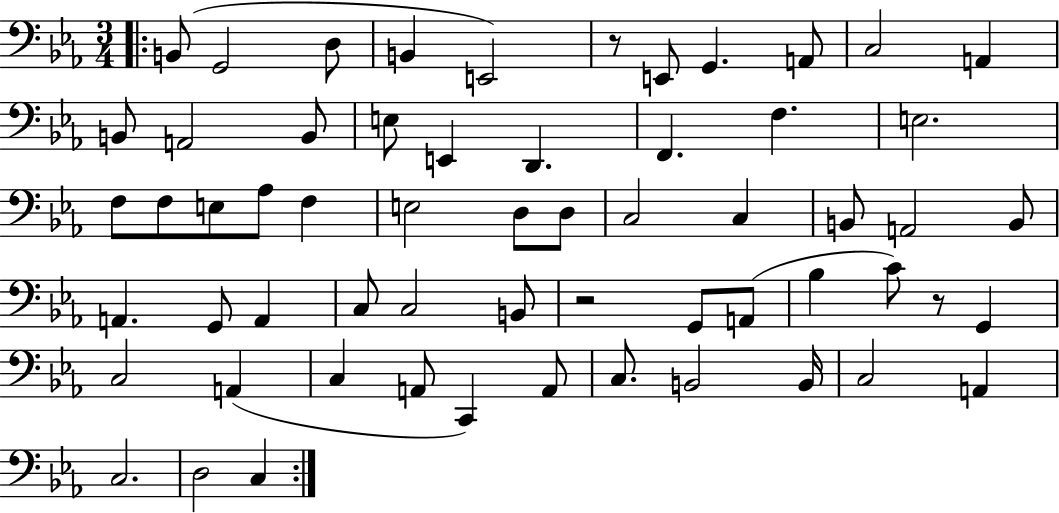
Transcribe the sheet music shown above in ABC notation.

X:1
T:
M:3/4
L:1/8
K:Eb clef=bass
|: (=B,, G,,4 D, | =B,,2 =E,,4) | z =E,, G,,3 =A,, | C,4 =A,,2 |
=B,, =A,,4 =B,, | =E, =E,,2 D,,3 | F,,3 F,3 | =E,6 |
F, F, =E, A, F,2 | =E,4 D, D, | C,4 C,2 | =B,, =A,,4 =B,, |
=A,,3 G,, =A,,2 | C, C,4 =B,, | z4 G,, (=A,, | B,2 C) z G,,2 |
C,4 (=A,,2 | C,2 =A,, C,,2) =A,, | C,3/2 =B,,4 =B,,/2 | C,4 =A,,2 |
C,6 | D,4 C,2 :|